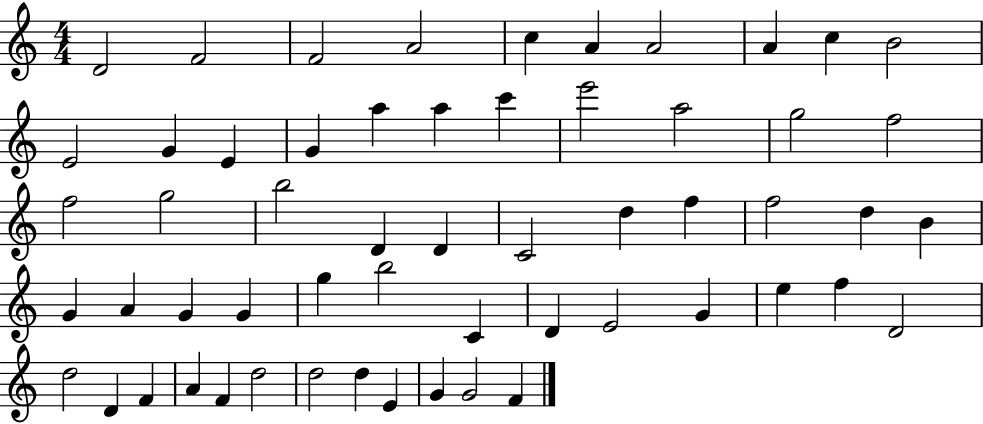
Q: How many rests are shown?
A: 0